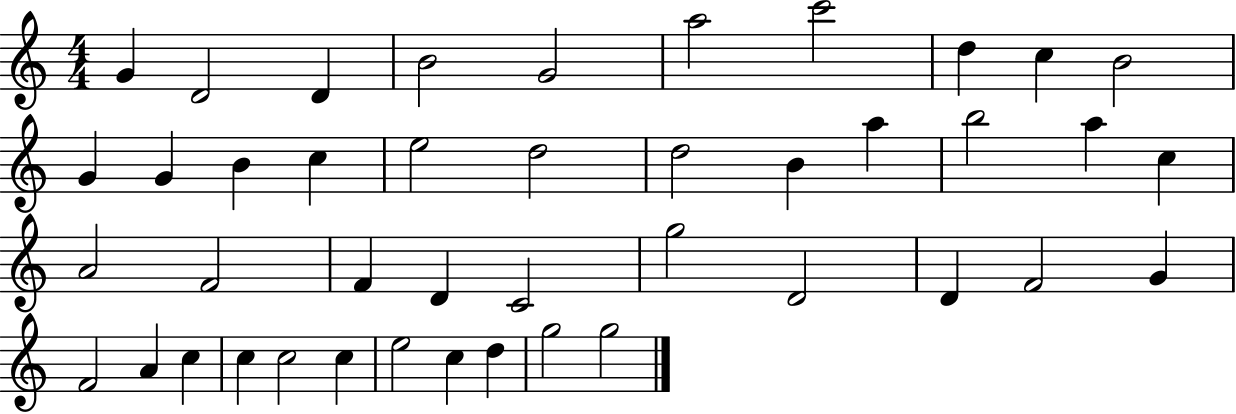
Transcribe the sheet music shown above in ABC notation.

X:1
T:
M:4/4
L:1/8
K:C
G2 D4 D2 | B4 G4 | a4 c'4 | d2 c2 B4 |
G2 G2 B2 c2 | e4 d4 | d4 B2 a2 | b4 a2 c2 |
A4 F4 | F2 D2 C4 | g4 D4 | D2 F4 G2 |
F4 A2 c2 | c2 c4 c2 | e4 c2 d2 | g4 g4 |]